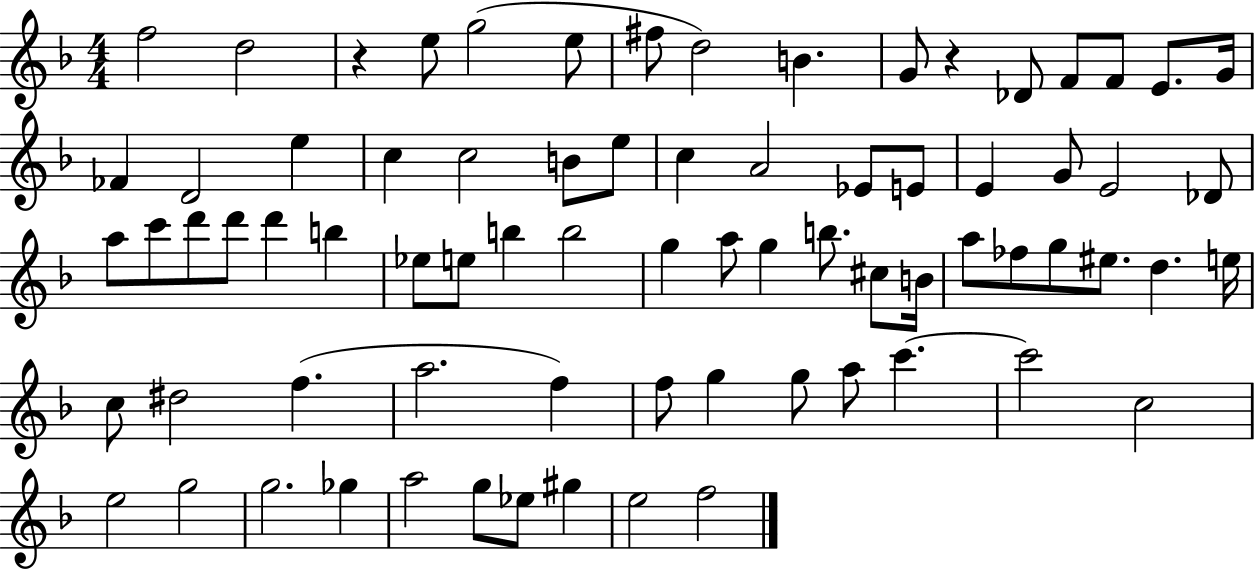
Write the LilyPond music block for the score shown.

{
  \clef treble
  \numericTimeSignature
  \time 4/4
  \key f \major
  f''2 d''2 | r4 e''8 g''2( e''8 | fis''8 d''2) b'4. | g'8 r4 des'8 f'8 f'8 e'8. g'16 | \break fes'4 d'2 e''4 | c''4 c''2 b'8 e''8 | c''4 a'2 ees'8 e'8 | e'4 g'8 e'2 des'8 | \break a''8 c'''8 d'''8 d'''8 d'''4 b''4 | ees''8 e''8 b''4 b''2 | g''4 a''8 g''4 b''8. cis''8 b'16 | a''8 fes''8 g''8 eis''8. d''4. e''16 | \break c''8 dis''2 f''4.( | a''2. f''4) | f''8 g''4 g''8 a''8 c'''4.~ | c'''2 c''2 | \break e''2 g''2 | g''2. ges''4 | a''2 g''8 ees''8 gis''4 | e''2 f''2 | \break \bar "|."
}